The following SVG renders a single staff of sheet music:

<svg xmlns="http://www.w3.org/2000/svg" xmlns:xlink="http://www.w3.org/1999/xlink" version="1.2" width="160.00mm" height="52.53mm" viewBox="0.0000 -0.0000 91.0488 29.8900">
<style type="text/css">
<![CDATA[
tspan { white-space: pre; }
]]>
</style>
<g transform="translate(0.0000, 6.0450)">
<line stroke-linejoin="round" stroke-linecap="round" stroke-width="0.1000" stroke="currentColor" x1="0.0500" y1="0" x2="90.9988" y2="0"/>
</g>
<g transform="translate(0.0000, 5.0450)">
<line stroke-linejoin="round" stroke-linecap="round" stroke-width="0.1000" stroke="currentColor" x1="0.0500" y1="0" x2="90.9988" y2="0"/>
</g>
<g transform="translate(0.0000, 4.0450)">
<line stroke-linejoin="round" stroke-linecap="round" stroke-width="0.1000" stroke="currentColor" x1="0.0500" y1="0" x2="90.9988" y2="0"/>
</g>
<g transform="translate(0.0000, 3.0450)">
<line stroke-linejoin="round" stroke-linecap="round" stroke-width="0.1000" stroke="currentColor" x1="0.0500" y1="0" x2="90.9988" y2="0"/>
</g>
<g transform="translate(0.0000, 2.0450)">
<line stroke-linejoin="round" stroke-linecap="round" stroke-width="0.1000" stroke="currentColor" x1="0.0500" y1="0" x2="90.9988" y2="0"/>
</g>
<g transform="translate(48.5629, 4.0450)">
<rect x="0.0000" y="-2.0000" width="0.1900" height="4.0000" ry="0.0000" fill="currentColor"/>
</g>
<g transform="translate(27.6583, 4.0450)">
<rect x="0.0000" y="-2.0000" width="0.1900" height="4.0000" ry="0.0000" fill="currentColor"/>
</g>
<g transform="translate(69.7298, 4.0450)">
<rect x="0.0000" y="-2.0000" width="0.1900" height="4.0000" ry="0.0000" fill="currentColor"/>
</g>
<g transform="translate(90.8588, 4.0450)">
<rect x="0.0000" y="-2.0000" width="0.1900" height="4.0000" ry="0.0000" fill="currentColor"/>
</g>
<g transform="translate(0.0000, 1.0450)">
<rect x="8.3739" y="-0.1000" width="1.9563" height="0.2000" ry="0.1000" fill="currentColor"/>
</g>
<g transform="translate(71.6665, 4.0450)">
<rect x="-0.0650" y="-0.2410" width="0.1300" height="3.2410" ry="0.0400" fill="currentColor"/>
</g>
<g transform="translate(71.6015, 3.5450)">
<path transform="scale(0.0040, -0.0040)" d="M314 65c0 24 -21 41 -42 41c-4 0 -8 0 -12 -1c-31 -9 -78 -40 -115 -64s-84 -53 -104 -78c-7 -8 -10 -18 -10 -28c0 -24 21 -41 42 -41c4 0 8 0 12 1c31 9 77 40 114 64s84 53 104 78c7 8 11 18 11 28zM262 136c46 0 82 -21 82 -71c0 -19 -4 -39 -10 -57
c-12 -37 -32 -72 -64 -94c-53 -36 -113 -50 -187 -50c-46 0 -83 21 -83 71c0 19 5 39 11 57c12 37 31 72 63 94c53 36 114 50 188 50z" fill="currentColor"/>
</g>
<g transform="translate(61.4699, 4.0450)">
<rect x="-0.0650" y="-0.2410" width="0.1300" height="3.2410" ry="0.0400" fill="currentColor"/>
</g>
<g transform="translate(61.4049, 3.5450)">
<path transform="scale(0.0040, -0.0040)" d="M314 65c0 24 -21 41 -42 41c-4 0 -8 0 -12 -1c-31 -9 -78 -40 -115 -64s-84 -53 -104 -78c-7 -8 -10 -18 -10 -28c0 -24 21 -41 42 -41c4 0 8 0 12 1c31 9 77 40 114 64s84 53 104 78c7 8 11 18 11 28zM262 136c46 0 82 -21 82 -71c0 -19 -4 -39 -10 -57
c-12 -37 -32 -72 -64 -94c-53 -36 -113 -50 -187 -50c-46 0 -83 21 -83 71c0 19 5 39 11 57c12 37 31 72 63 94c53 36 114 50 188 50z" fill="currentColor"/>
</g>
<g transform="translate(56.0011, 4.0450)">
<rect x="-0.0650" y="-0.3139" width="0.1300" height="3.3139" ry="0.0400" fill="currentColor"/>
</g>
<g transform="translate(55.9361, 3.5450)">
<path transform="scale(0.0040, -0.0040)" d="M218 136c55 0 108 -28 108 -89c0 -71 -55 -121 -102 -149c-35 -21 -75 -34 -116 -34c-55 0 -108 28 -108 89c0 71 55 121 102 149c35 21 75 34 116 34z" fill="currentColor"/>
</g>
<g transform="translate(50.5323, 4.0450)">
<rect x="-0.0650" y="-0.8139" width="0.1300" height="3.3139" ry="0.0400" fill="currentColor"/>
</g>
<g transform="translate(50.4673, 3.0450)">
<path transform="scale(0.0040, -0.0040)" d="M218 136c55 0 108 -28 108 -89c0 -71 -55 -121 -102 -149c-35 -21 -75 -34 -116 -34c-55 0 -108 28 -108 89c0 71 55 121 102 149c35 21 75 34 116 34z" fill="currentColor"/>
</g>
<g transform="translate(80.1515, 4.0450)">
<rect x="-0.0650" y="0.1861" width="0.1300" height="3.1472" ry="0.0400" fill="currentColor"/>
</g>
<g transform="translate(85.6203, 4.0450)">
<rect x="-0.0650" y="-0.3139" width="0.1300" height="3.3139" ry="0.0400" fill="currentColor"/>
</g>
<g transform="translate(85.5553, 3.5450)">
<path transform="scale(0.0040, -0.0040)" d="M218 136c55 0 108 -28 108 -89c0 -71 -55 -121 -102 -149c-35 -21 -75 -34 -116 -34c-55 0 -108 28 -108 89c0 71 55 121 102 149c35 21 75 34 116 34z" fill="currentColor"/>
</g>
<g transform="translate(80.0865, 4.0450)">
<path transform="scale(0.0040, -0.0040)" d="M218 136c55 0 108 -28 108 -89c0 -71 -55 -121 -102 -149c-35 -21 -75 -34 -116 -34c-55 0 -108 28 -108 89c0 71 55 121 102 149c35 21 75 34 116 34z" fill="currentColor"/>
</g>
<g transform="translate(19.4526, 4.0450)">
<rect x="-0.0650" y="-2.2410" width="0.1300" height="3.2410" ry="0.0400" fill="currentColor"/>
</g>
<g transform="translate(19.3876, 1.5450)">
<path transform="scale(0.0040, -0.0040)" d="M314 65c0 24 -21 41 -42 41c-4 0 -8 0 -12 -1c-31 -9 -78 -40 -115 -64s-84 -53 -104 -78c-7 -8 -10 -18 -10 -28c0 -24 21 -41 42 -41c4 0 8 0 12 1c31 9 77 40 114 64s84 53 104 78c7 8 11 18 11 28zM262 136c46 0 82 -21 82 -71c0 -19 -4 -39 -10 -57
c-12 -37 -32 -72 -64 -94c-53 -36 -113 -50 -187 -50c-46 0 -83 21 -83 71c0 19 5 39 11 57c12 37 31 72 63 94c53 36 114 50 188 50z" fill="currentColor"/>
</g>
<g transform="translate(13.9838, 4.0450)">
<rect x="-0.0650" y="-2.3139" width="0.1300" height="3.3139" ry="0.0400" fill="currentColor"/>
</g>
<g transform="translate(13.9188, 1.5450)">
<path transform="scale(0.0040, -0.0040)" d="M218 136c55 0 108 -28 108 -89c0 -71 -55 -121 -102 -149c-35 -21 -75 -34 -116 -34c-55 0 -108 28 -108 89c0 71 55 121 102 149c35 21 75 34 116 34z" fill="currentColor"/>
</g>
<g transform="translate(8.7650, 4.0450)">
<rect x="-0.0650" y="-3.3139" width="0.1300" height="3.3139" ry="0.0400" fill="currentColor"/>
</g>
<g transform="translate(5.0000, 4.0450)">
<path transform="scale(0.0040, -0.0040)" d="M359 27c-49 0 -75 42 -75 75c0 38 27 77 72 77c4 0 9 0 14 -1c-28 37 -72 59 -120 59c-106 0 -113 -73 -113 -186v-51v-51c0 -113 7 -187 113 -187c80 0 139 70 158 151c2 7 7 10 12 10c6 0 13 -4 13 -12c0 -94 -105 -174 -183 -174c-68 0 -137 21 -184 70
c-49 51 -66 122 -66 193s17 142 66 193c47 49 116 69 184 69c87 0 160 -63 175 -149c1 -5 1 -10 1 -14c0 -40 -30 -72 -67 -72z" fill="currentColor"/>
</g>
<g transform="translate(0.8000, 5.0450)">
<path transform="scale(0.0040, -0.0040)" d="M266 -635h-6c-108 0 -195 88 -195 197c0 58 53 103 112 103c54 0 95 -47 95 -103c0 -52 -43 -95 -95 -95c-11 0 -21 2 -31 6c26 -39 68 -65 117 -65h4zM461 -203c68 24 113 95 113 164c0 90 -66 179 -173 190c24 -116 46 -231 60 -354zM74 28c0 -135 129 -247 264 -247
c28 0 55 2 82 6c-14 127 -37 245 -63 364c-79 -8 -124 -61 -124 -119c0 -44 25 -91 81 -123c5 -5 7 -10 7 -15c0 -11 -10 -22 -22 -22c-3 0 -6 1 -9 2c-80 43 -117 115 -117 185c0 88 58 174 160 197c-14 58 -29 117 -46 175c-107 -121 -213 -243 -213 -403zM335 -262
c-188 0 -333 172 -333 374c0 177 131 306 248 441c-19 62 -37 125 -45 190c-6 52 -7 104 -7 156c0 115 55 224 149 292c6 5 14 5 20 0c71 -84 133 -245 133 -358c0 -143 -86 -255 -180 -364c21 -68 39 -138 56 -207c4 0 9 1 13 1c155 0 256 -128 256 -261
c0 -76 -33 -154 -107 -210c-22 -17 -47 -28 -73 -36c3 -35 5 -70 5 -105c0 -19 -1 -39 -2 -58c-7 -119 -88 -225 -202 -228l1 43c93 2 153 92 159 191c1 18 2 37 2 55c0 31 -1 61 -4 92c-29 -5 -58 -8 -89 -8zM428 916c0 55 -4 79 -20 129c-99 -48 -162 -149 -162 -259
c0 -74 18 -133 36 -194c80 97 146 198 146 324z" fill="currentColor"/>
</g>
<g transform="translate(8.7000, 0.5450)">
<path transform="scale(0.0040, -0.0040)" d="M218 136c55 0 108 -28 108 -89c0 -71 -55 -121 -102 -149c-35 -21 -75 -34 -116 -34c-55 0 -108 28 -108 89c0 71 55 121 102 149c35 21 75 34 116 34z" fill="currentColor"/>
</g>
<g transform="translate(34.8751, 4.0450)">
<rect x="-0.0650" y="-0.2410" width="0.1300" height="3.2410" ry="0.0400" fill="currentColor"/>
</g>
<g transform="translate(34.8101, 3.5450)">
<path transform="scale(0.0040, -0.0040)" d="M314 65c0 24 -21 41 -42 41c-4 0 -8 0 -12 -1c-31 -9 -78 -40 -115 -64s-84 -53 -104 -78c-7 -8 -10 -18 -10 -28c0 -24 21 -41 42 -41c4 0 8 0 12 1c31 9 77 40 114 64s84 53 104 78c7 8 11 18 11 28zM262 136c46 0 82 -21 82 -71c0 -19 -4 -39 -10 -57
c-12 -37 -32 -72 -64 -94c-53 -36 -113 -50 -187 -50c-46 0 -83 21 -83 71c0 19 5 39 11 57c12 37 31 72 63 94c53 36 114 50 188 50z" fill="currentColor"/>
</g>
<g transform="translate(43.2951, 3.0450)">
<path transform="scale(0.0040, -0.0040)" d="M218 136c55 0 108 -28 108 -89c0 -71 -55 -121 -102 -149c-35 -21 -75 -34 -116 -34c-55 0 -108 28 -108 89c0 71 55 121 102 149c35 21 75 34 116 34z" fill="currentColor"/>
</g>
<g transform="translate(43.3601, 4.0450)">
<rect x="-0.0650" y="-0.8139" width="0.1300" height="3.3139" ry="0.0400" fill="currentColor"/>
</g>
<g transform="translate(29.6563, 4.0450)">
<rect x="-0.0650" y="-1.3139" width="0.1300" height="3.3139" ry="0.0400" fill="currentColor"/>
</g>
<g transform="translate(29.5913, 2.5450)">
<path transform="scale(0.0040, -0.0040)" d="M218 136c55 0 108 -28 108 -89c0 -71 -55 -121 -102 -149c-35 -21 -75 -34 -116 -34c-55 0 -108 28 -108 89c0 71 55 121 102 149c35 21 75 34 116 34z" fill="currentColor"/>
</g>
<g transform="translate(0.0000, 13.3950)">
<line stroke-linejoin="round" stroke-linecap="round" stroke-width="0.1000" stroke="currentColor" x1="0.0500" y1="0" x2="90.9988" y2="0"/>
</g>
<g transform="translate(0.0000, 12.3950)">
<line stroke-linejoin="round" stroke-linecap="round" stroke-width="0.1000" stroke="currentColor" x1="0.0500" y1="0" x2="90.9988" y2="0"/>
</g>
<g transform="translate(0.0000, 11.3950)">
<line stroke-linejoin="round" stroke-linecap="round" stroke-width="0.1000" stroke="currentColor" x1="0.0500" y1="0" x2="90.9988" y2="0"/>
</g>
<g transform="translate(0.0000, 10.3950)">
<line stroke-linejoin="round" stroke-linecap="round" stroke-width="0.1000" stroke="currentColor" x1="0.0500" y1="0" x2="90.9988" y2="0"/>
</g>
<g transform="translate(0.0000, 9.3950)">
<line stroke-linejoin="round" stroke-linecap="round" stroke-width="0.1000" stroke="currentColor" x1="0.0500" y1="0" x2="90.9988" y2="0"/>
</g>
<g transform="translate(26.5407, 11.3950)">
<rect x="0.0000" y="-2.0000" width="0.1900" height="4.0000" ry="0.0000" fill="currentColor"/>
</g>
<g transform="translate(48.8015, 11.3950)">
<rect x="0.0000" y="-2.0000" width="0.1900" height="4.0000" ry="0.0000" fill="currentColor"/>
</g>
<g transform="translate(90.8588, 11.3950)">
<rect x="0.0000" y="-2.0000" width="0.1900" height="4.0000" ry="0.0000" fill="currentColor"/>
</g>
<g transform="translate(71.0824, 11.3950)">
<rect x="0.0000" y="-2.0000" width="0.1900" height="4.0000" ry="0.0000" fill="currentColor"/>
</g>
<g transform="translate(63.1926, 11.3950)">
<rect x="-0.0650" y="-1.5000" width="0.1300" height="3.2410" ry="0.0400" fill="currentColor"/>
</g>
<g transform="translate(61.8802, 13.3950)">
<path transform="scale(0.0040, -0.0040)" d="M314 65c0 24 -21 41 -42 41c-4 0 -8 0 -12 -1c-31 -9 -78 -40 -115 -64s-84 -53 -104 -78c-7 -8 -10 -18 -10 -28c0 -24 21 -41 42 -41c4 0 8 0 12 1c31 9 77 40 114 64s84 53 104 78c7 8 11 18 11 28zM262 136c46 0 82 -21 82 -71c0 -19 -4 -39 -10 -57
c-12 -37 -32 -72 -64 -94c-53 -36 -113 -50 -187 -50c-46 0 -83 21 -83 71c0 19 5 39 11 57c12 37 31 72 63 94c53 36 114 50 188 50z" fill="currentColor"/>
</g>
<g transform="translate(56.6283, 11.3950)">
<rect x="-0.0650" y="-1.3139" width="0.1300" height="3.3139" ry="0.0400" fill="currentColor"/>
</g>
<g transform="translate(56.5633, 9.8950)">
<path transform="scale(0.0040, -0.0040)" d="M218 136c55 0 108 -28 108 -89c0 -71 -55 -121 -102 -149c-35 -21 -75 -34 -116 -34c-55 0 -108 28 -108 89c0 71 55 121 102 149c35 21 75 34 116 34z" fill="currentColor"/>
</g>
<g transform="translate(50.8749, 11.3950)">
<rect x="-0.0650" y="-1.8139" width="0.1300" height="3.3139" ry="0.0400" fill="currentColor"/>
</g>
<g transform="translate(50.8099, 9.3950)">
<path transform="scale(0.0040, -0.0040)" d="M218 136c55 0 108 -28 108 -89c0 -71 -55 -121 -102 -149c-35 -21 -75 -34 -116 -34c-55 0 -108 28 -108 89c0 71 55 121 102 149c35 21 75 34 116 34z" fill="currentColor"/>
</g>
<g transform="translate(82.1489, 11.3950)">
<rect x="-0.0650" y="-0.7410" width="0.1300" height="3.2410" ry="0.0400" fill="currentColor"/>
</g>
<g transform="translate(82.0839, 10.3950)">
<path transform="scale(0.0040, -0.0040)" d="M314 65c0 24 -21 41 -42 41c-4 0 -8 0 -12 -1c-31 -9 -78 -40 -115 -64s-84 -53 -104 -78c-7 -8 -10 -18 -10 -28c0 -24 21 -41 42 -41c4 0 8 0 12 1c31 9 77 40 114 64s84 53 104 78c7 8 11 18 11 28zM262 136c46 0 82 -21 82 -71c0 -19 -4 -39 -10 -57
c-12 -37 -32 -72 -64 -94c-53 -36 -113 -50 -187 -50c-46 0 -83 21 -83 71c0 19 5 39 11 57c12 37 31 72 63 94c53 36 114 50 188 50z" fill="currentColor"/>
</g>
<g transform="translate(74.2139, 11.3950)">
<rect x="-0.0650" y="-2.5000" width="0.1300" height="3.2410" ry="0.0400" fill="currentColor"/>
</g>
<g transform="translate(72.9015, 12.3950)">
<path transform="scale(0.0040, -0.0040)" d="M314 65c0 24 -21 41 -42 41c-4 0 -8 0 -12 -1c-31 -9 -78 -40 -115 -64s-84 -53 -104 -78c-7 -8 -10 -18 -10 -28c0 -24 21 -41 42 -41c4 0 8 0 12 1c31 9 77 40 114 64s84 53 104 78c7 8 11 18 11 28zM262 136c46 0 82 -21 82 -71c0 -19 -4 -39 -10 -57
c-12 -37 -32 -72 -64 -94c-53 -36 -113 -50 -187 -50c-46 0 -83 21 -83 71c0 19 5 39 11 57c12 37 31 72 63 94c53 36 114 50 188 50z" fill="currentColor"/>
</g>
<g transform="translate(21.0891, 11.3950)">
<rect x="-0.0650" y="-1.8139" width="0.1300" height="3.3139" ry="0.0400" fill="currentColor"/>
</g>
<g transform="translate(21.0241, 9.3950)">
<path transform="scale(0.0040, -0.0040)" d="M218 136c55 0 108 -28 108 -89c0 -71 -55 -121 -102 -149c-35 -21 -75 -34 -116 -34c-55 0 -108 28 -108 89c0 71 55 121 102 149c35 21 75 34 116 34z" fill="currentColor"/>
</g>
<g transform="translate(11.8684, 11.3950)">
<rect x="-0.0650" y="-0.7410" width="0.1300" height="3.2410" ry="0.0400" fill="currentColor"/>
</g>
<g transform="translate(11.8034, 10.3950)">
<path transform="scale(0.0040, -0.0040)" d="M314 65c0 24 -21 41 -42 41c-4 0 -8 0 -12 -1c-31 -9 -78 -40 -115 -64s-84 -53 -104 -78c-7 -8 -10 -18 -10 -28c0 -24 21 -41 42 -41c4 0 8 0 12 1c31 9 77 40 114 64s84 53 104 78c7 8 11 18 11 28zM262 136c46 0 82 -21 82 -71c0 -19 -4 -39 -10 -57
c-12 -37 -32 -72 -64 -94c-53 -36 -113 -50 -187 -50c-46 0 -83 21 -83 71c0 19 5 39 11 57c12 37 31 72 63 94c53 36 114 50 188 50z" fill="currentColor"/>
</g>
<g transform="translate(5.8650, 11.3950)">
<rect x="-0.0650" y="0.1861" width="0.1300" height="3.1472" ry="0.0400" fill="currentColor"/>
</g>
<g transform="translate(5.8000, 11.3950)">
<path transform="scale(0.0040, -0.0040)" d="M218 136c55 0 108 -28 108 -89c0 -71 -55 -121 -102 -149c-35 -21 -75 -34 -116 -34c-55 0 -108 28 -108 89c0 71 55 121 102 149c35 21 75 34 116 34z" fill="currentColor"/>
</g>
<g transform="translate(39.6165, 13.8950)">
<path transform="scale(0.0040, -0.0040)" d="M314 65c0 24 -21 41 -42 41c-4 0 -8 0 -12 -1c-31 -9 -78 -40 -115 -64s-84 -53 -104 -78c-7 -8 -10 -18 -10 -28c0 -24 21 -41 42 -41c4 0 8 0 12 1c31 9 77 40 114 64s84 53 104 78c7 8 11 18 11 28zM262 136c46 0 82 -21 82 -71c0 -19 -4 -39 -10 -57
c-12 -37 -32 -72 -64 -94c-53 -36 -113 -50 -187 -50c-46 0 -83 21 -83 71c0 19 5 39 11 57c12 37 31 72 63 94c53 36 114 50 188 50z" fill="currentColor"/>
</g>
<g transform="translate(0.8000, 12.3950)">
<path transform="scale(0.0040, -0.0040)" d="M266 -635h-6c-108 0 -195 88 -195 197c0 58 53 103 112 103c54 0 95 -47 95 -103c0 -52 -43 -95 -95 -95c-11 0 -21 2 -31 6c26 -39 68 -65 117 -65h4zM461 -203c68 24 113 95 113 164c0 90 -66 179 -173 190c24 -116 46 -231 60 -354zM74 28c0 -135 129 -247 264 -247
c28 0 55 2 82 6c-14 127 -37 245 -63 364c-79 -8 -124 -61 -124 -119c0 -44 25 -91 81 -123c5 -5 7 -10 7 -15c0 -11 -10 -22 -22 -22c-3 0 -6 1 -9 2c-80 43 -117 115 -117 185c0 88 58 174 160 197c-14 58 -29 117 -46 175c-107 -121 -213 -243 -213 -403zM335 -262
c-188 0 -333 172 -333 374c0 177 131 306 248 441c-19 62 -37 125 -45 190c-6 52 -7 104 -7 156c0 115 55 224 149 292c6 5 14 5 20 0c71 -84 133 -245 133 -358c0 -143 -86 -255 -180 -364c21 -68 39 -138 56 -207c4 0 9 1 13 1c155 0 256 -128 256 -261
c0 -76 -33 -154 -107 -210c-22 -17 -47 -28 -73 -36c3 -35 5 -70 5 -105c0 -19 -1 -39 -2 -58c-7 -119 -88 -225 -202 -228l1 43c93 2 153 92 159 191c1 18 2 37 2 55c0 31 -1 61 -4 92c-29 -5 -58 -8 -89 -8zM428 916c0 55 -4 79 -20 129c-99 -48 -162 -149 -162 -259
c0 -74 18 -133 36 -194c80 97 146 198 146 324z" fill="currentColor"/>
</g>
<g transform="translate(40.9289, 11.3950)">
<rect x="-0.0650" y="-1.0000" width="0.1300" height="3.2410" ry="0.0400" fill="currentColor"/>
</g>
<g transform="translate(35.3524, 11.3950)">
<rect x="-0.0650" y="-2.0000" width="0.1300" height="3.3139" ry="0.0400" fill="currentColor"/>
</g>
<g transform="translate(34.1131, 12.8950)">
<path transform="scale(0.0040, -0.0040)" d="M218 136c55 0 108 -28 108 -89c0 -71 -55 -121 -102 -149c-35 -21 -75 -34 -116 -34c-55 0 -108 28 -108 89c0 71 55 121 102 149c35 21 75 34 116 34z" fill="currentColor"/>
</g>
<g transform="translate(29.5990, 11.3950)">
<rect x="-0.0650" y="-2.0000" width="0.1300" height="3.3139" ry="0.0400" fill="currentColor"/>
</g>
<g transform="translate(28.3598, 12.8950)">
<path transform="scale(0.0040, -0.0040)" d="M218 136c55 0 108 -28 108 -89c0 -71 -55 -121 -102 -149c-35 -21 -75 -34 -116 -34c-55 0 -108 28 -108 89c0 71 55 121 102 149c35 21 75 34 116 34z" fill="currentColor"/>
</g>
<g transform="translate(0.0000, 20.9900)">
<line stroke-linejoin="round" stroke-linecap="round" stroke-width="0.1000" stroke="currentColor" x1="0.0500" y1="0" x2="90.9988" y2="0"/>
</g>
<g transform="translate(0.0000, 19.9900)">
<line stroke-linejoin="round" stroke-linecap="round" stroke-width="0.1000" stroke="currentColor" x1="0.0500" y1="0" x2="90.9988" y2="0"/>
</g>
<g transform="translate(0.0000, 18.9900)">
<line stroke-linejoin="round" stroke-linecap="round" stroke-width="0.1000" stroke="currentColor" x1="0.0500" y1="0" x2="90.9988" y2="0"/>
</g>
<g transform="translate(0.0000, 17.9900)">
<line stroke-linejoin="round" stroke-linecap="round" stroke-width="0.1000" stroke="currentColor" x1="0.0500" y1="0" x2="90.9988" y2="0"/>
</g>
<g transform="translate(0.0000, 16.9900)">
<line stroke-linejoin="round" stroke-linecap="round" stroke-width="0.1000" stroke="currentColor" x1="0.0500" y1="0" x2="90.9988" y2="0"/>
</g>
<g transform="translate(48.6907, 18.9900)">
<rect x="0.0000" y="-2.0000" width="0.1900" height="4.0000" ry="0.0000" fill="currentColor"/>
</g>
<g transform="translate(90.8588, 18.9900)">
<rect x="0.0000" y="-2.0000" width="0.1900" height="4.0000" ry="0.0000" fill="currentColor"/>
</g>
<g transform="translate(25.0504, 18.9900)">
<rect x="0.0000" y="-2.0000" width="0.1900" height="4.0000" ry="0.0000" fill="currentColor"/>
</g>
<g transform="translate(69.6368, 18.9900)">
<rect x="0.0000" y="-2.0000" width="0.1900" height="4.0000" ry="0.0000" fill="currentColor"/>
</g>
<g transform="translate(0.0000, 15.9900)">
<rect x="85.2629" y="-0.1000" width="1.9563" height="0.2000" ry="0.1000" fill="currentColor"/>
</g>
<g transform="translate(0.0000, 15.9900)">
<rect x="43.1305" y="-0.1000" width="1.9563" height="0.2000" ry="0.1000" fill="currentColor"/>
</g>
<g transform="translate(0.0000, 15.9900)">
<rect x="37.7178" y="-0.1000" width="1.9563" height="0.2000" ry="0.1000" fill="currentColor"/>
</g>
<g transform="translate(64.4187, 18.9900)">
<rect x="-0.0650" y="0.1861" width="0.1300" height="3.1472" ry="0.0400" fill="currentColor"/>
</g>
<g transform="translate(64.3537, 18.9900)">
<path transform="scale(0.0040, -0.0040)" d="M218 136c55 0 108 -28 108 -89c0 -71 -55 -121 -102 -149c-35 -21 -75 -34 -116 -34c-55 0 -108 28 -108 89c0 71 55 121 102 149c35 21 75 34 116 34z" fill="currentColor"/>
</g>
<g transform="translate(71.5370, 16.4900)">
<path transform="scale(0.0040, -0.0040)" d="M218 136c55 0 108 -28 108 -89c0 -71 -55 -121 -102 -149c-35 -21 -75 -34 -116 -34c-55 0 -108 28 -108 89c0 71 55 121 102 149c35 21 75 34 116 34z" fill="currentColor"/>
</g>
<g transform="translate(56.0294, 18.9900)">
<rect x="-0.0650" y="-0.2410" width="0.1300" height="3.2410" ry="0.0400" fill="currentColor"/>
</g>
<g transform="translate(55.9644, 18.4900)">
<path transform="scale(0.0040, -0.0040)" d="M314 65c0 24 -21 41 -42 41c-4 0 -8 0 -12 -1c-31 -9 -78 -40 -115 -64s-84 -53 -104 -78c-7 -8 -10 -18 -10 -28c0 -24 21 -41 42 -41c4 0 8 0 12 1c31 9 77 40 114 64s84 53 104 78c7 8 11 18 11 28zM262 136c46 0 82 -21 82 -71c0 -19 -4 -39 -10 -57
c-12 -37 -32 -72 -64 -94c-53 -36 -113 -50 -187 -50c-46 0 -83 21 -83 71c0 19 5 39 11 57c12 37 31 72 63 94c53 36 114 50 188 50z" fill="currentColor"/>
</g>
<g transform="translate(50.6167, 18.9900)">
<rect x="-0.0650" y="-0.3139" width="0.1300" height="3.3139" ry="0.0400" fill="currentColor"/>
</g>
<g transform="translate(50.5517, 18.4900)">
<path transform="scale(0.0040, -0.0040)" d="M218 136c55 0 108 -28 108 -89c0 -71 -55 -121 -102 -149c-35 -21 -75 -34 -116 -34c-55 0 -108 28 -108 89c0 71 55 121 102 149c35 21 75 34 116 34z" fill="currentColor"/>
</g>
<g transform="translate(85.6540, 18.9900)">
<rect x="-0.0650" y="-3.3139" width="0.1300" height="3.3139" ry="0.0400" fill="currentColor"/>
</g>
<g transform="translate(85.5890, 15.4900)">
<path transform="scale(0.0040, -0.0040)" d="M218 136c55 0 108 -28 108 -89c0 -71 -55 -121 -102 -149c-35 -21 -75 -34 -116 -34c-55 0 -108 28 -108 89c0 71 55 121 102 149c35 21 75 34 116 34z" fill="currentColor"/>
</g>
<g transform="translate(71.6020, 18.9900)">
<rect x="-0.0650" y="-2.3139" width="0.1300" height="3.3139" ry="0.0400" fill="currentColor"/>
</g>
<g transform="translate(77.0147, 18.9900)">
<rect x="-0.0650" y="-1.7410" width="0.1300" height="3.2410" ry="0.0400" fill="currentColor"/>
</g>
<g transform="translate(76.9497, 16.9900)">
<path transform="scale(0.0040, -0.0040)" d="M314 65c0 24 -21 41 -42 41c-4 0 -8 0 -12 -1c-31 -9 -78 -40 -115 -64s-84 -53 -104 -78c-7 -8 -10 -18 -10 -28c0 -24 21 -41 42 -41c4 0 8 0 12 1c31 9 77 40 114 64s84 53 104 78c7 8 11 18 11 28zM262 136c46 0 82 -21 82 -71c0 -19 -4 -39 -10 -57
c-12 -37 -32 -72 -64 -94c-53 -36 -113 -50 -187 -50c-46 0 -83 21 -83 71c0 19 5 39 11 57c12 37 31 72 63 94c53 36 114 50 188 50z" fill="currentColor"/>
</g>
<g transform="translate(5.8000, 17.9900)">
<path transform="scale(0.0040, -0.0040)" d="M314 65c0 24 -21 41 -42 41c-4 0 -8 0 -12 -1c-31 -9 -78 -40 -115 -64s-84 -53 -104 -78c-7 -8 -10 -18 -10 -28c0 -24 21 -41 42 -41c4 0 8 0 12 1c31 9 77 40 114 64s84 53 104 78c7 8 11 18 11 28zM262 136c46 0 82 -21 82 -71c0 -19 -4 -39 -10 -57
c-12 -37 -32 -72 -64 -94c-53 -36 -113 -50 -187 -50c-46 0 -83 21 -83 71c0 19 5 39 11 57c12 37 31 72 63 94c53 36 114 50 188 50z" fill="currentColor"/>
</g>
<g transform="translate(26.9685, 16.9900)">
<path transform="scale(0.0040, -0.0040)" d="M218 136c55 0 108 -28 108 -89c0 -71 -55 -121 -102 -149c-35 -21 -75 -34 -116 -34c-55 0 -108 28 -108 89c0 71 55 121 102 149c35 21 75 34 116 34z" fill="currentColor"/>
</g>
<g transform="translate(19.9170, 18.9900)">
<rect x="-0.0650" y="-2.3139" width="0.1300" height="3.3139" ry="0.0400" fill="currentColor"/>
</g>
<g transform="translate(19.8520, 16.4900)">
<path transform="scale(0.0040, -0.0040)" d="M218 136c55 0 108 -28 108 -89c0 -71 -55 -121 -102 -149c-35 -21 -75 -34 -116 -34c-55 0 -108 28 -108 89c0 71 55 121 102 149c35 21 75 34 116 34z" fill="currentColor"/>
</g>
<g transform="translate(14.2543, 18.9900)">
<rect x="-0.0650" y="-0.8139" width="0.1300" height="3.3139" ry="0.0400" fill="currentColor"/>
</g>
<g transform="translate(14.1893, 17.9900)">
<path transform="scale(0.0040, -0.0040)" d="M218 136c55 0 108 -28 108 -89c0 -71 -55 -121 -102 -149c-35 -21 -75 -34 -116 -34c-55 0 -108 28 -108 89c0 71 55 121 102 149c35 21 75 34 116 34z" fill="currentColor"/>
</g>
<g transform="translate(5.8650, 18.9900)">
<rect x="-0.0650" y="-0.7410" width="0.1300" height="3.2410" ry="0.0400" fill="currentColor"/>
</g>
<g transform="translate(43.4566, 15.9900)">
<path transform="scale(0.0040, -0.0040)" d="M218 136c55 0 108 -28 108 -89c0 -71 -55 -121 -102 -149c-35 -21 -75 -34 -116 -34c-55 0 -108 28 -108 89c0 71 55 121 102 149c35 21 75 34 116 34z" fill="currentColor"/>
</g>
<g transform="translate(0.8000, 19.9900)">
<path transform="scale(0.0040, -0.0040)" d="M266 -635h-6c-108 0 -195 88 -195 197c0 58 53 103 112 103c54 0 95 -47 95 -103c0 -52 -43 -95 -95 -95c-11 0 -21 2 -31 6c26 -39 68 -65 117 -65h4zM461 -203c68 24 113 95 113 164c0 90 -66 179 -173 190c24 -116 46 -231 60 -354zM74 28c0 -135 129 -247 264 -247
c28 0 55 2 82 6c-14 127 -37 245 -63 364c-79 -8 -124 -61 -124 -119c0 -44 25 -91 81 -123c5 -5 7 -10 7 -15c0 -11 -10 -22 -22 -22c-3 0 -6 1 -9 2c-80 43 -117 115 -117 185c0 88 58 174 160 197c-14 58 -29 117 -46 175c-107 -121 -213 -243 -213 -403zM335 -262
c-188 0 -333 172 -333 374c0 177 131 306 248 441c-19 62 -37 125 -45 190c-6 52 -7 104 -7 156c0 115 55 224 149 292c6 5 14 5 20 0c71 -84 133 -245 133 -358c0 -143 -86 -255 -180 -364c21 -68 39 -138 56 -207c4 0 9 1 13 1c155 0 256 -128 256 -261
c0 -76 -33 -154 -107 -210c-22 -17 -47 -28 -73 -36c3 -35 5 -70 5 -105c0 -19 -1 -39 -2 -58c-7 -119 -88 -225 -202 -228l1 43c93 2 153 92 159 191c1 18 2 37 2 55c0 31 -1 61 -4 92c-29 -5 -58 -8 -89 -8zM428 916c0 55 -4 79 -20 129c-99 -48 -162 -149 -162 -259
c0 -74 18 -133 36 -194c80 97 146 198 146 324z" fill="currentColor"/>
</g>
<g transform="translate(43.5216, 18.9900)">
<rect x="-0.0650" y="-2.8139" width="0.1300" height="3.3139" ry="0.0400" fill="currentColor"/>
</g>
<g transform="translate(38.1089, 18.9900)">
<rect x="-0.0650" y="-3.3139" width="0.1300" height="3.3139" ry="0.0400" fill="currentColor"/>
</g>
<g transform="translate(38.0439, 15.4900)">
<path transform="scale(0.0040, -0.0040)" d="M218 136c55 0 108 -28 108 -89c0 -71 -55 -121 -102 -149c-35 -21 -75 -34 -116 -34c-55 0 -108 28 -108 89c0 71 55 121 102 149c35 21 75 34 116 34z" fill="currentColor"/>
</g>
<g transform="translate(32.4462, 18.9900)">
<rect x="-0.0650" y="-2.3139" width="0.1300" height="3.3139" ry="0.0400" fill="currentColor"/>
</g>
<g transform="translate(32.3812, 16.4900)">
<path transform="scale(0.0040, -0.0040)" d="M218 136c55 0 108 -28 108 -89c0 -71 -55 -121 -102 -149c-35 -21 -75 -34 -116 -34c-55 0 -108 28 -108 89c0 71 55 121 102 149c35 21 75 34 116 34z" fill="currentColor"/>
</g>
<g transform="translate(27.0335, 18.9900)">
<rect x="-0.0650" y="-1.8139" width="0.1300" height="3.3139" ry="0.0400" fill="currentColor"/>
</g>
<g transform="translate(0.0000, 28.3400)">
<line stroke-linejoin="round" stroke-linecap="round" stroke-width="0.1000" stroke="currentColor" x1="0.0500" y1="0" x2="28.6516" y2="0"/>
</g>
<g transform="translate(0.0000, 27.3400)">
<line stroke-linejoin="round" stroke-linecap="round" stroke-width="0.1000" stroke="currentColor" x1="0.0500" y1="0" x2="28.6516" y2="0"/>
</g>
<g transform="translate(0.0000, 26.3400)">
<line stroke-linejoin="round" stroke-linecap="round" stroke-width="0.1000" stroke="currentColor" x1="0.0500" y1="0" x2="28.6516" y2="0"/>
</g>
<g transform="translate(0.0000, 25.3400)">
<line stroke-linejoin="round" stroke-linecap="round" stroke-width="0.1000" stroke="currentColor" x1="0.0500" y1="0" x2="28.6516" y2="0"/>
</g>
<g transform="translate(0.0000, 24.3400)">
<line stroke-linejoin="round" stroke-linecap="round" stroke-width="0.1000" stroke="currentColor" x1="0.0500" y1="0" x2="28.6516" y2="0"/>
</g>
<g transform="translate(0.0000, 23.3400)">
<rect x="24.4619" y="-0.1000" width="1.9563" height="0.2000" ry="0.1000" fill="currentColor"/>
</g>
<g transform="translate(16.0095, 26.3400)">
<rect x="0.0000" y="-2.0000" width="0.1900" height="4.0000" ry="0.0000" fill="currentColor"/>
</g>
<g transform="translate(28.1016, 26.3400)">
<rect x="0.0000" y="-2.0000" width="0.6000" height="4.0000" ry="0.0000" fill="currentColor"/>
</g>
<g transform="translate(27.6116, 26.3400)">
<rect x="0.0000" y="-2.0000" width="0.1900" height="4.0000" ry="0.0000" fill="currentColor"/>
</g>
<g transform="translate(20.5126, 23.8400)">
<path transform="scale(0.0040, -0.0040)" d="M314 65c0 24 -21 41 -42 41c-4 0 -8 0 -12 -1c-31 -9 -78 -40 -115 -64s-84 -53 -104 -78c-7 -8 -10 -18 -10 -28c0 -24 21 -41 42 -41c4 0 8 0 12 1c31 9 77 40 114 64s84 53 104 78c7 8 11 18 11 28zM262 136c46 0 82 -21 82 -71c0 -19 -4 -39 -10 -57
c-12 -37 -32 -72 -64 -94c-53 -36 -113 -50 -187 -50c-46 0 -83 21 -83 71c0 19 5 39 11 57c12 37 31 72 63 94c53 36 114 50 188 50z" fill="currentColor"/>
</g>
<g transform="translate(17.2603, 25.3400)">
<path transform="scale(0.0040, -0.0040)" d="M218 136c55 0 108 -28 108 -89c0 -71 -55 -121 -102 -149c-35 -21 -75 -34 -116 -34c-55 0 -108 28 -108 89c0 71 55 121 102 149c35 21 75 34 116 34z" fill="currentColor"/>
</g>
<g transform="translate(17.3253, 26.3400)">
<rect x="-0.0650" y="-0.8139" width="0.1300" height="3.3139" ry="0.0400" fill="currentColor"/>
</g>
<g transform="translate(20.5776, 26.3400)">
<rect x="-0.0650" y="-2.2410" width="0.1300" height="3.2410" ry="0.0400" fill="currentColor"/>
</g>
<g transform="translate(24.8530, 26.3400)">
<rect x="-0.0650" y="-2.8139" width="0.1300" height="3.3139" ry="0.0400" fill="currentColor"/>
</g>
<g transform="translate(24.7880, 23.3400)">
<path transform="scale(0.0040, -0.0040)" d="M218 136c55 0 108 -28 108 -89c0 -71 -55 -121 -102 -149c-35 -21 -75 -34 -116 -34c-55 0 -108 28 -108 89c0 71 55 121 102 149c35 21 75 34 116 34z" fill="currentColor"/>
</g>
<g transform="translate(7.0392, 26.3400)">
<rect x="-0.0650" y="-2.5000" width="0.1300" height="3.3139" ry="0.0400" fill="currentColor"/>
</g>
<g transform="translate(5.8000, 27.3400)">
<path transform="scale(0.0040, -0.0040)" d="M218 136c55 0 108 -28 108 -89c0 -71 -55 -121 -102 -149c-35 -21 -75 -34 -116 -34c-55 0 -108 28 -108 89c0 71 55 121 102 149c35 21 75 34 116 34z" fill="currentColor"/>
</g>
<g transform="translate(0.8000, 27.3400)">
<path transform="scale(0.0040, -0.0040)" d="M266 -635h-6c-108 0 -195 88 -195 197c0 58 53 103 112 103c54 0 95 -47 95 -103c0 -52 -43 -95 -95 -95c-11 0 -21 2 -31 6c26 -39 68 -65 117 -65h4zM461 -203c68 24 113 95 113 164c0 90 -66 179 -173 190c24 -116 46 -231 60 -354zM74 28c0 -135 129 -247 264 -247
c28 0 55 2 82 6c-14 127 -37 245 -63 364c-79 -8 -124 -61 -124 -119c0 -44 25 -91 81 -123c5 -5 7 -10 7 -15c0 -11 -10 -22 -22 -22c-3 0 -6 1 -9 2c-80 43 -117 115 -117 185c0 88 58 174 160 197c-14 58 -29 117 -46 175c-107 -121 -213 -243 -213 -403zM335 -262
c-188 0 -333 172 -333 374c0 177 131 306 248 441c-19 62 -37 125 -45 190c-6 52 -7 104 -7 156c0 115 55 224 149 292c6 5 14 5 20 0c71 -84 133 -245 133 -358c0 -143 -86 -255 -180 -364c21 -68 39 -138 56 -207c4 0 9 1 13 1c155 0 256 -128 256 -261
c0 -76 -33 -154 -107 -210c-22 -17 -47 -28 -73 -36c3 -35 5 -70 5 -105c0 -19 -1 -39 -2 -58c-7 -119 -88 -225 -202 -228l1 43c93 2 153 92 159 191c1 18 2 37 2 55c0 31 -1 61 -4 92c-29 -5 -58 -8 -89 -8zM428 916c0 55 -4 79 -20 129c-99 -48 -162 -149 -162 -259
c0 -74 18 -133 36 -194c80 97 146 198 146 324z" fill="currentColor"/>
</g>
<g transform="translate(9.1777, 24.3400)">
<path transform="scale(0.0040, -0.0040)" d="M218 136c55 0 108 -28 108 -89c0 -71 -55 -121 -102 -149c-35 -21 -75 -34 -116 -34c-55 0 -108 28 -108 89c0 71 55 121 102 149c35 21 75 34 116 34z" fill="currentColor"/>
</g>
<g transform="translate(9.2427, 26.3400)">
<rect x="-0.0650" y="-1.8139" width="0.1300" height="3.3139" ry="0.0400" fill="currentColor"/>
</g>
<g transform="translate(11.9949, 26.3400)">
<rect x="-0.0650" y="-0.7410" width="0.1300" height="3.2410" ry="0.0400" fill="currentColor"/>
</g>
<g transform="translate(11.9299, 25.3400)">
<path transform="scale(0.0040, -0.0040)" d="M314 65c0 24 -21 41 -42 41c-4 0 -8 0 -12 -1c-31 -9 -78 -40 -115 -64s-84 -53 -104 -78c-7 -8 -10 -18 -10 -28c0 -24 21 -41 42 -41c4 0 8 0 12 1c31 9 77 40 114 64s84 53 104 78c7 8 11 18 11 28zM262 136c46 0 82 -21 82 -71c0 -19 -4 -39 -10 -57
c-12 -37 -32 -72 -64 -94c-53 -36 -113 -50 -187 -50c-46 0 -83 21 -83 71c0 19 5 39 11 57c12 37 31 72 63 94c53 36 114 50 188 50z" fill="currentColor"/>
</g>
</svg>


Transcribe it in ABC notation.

X:1
T:
M:C
L:1/8
K:C
b2 g2 g4 | e2 c4 d2 | d2 c2 c4 | c4 B2 c2 |
B2 d4 f2 | F2 F2 D4 | f2 e2 E4 | G4 d4 |
d4 d2 g2 | f2 g2 b2 a2 | c2 c4 B2 | g2 f4 b2 |
G2 f2 d4 | d2 g4 a2 |]